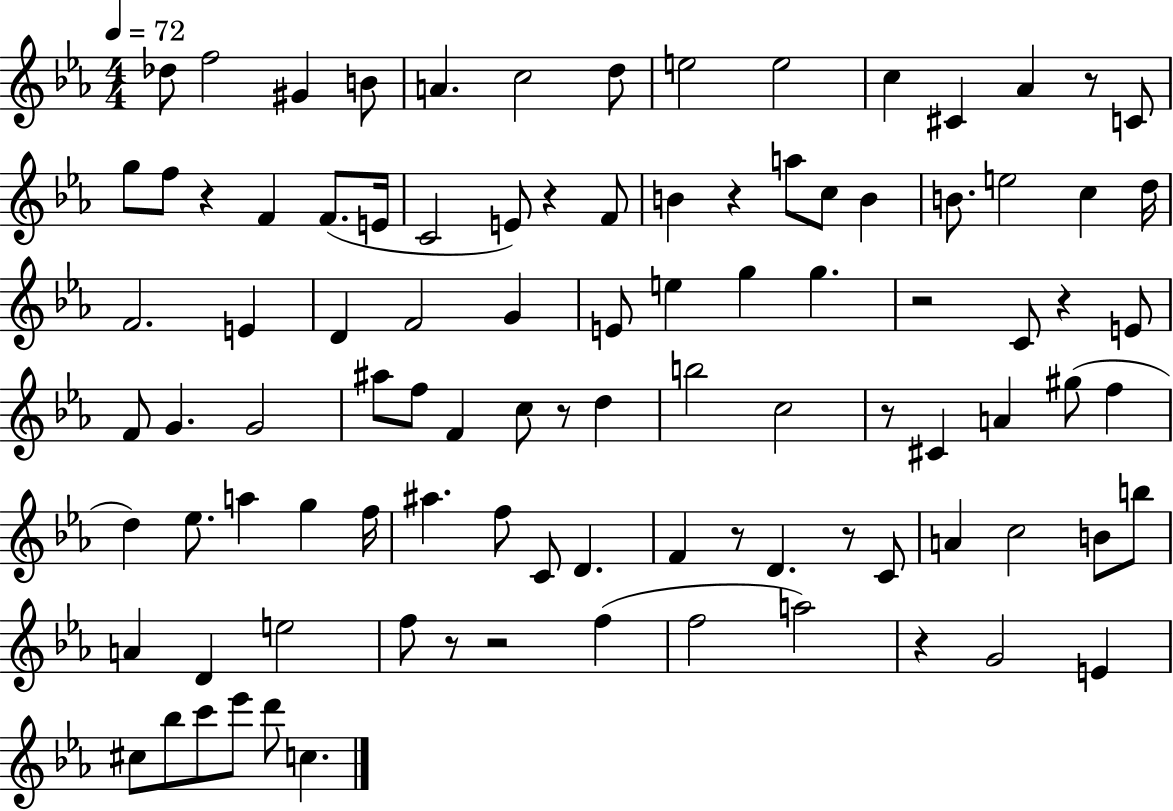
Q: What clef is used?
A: treble